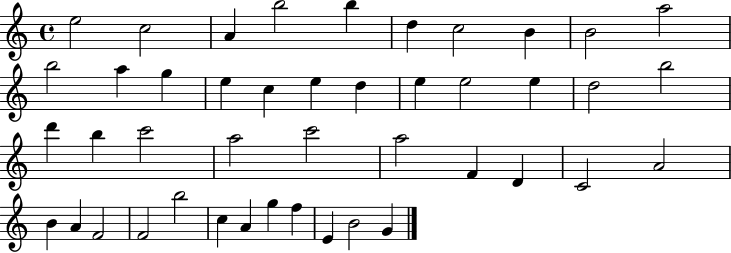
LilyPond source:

{
  \clef treble
  \time 4/4
  \defaultTimeSignature
  \key c \major
  e''2 c''2 | a'4 b''2 b''4 | d''4 c''2 b'4 | b'2 a''2 | \break b''2 a''4 g''4 | e''4 c''4 e''4 d''4 | e''4 e''2 e''4 | d''2 b''2 | \break d'''4 b''4 c'''2 | a''2 c'''2 | a''2 f'4 d'4 | c'2 a'2 | \break b'4 a'4 f'2 | f'2 b''2 | c''4 a'4 g''4 f''4 | e'4 b'2 g'4 | \break \bar "|."
}